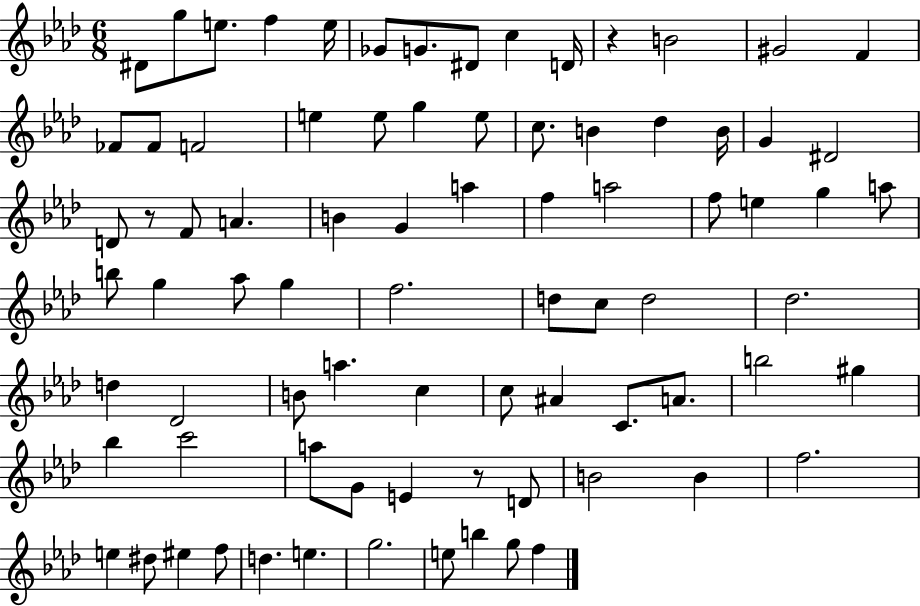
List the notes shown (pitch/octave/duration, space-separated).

D#4/e G5/e E5/e. F5/q E5/s Gb4/e G4/e. D#4/e C5/q D4/s R/q B4/h G#4/h F4/q Fb4/e Fb4/e F4/h E5/q E5/e G5/q E5/e C5/e. B4/q Db5/q B4/s G4/q D#4/h D4/e R/e F4/e A4/q. B4/q G4/q A5/q F5/q A5/h F5/e E5/q G5/q A5/e B5/e G5/q Ab5/e G5/q F5/h. D5/e C5/e D5/h Db5/h. D5/q Db4/h B4/e A5/q. C5/q C5/e A#4/q C4/e. A4/e. B5/h G#5/q Bb5/q C6/h A5/e G4/e E4/q R/e D4/e B4/h B4/q F5/h. E5/q D#5/e E#5/q F5/e D5/q. E5/q. G5/h. E5/e B5/q G5/e F5/q